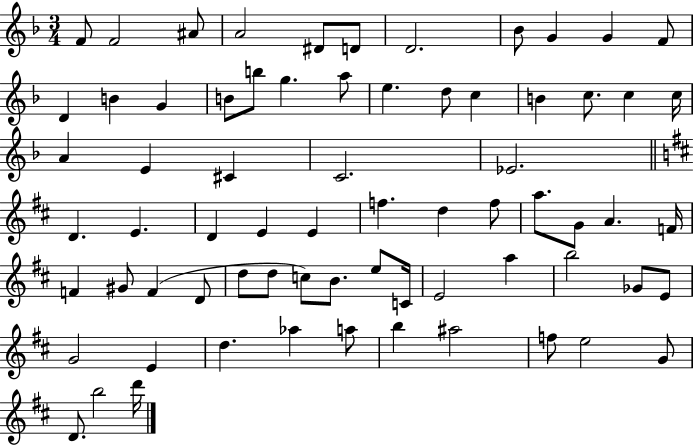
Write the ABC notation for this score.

X:1
T:
M:3/4
L:1/8
K:F
F F4 ^A | A4 ^D =D | D6 | B G2 G2 F |
D2 =B2 G2 | =B =b g3 a | e3 d c2 | =B2 c3/2 c2 c/2 |
A2 E2 ^C2 | C6 | _E6 ||
K:D
D3 E3 | D2 E2 E2 | =f3 d2 =f | a3/2 G A3 =F/2 |
=F2 ^G (=F2 D | d d =c) B3/2 e =C/2 | E4 a2 | b4 _G E |
G4 E2 | d3 _a2 =a | b2 ^a4 | =f e4 G |
D3/2 b4 d'/2 |]